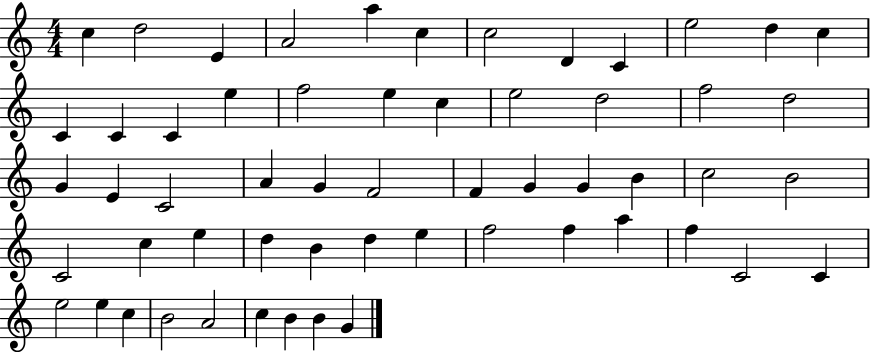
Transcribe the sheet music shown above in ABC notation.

X:1
T:
M:4/4
L:1/8
K:C
c2 d4 E2 | A4 a2 c2 | c4 D2 C2 | e4 d2 c2 |
C2 C2 C2 e2 | f4 e2 c2 | e4 d4 | f4 d4 |
G2 E2 C4 | A2 G2 F4 | F2 G2 G2 B2 | c4 B4 |
C4 c2 e2 | d2 B2 d2 e2 | f4 f2 a2 | f2 C4 C2 |
e4 e2 c2 | B4 A4 | c2 B2 B2 G2 |]